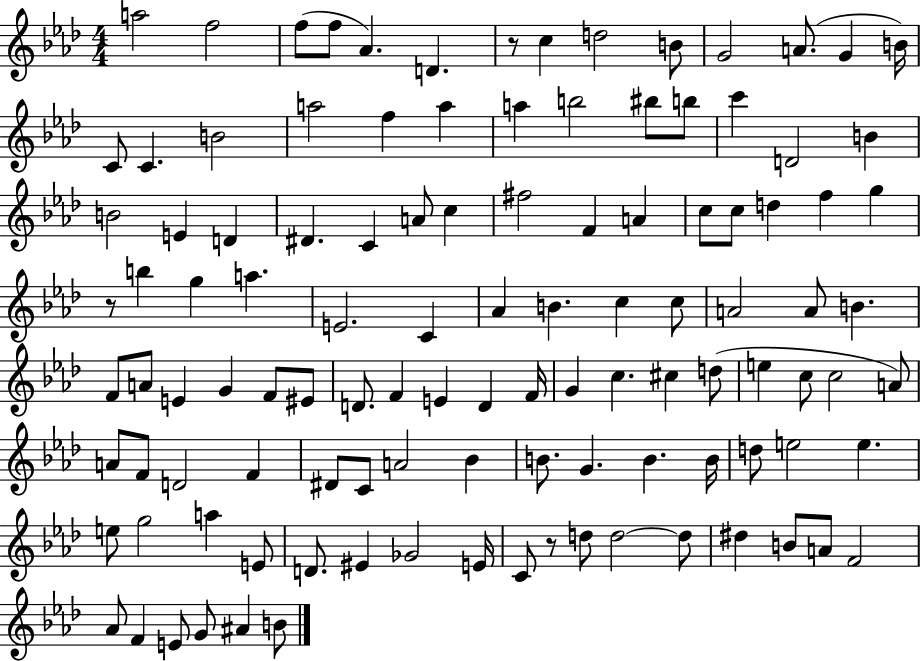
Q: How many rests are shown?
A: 3